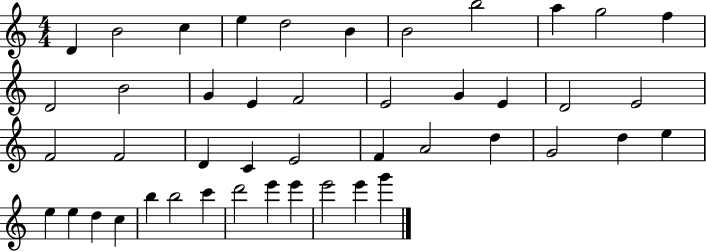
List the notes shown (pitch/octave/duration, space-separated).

D4/q B4/h C5/q E5/q D5/h B4/q B4/h B5/h A5/q G5/h F5/q D4/h B4/h G4/q E4/q F4/h E4/h G4/q E4/q D4/h E4/h F4/h F4/h D4/q C4/q E4/h F4/q A4/h D5/q G4/h D5/q E5/q E5/q E5/q D5/q C5/q B5/q B5/h C6/q D6/h E6/q E6/q E6/h E6/q G6/q